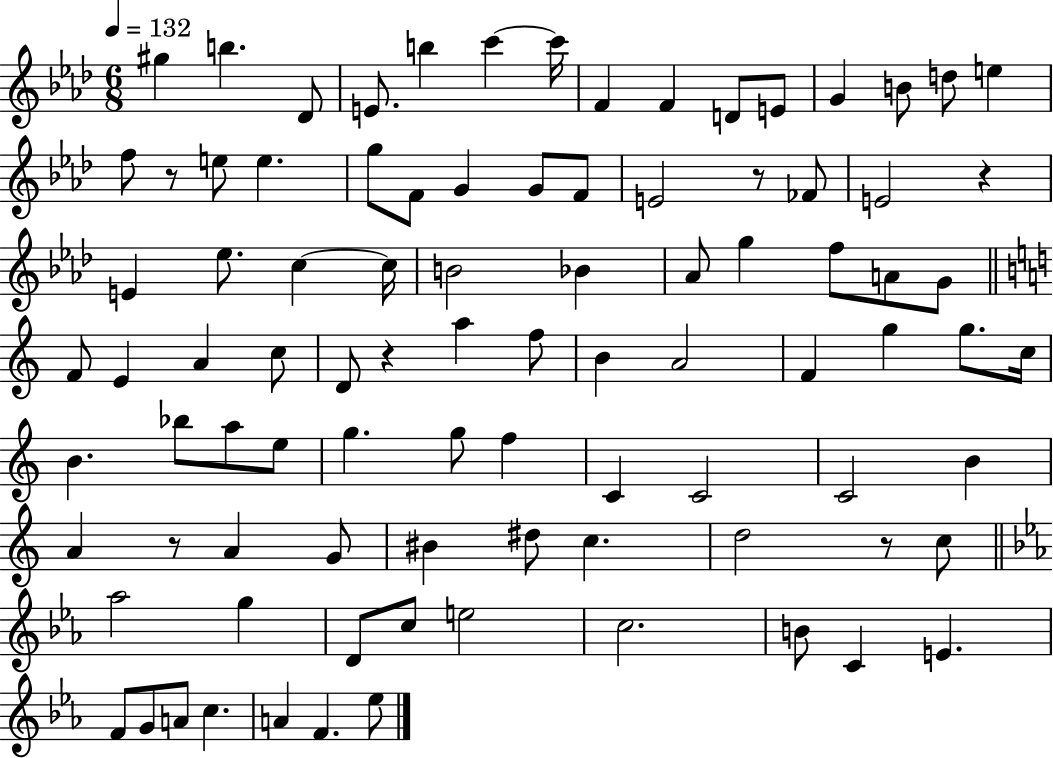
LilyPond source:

{
  \clef treble
  \numericTimeSignature
  \time 6/8
  \key aes \major
  \tempo 4 = 132
  gis''4 b''4. des'8 | e'8. b''4 c'''4~ c'''16 | f'4 f'4 d'8 e'8 | g'4 b'8 d''8 e''4 | \break f''8 r8 e''8 e''4. | g''8 f'8 g'4 g'8 f'8 | e'2 r8 fes'8 | e'2 r4 | \break e'4 ees''8. c''4~ c''16 | b'2 bes'4 | aes'8 g''4 f''8 a'8 g'8 | \bar "||" \break \key c \major f'8 e'4 a'4 c''8 | d'8 r4 a''4 f''8 | b'4 a'2 | f'4 g''4 g''8. c''16 | \break b'4. bes''8 a''8 e''8 | g''4. g''8 f''4 | c'4 c'2 | c'2 b'4 | \break a'4 r8 a'4 g'8 | bis'4 dis''8 c''4. | d''2 r8 c''8 | \bar "||" \break \key c \minor aes''2 g''4 | d'8 c''8 e''2 | c''2. | b'8 c'4 e'4. | \break f'8 g'8 a'8 c''4. | a'4 f'4. ees''8 | \bar "|."
}